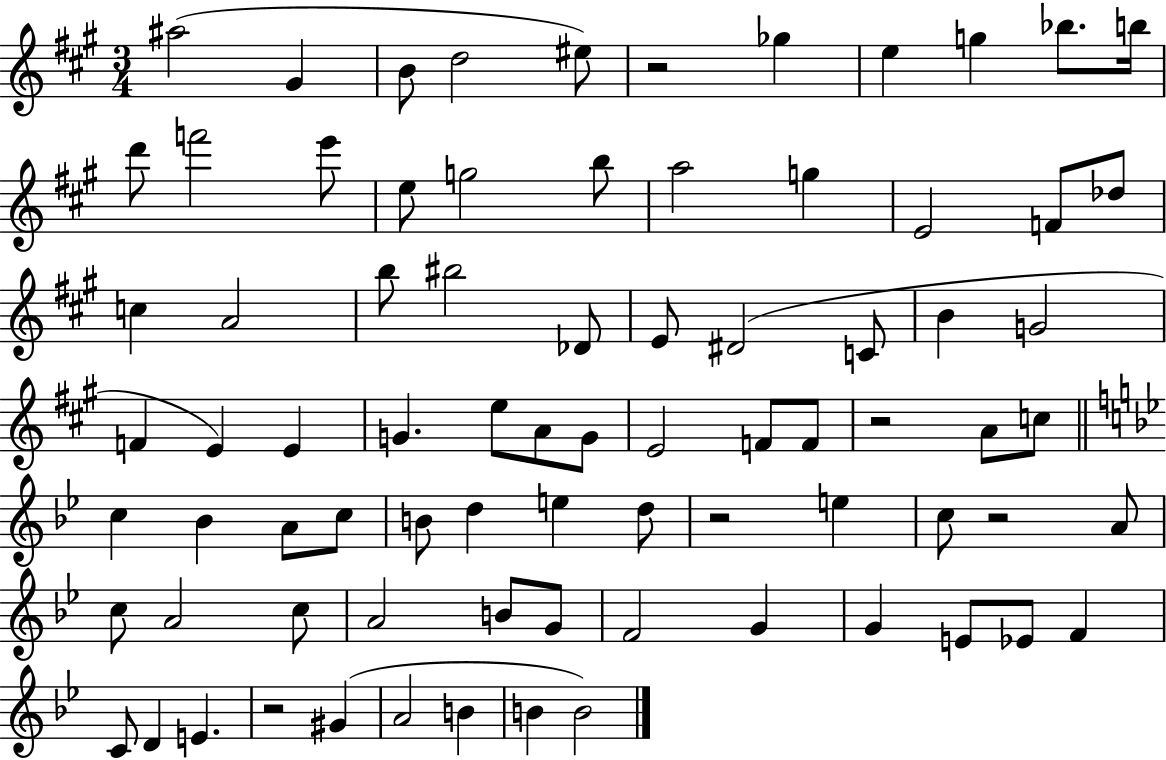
{
  \clef treble
  \numericTimeSignature
  \time 3/4
  \key a \major
  ais''2( gis'4 | b'8 d''2 eis''8) | r2 ges''4 | e''4 g''4 bes''8. b''16 | \break d'''8 f'''2 e'''8 | e''8 g''2 b''8 | a''2 g''4 | e'2 f'8 des''8 | \break c''4 a'2 | b''8 bis''2 des'8 | e'8 dis'2( c'8 | b'4 g'2 | \break f'4 e'4) e'4 | g'4. e''8 a'8 g'8 | e'2 f'8 f'8 | r2 a'8 c''8 | \break \bar "||" \break \key g \minor c''4 bes'4 a'8 c''8 | b'8 d''4 e''4 d''8 | r2 e''4 | c''8 r2 a'8 | \break c''8 a'2 c''8 | a'2 b'8 g'8 | f'2 g'4 | g'4 e'8 ees'8 f'4 | \break c'8 d'4 e'4. | r2 gis'4( | a'2 b'4 | b'4 b'2) | \break \bar "|."
}